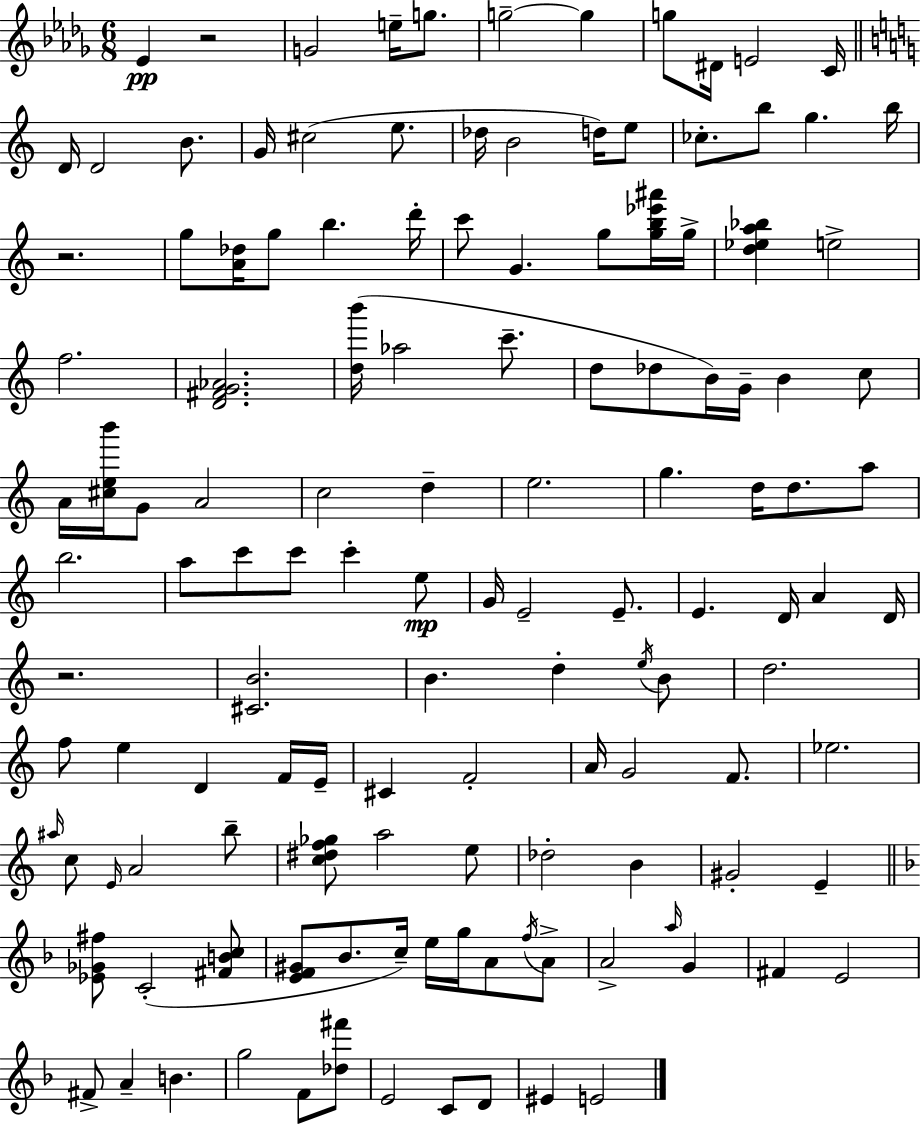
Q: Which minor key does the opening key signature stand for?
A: Bb minor